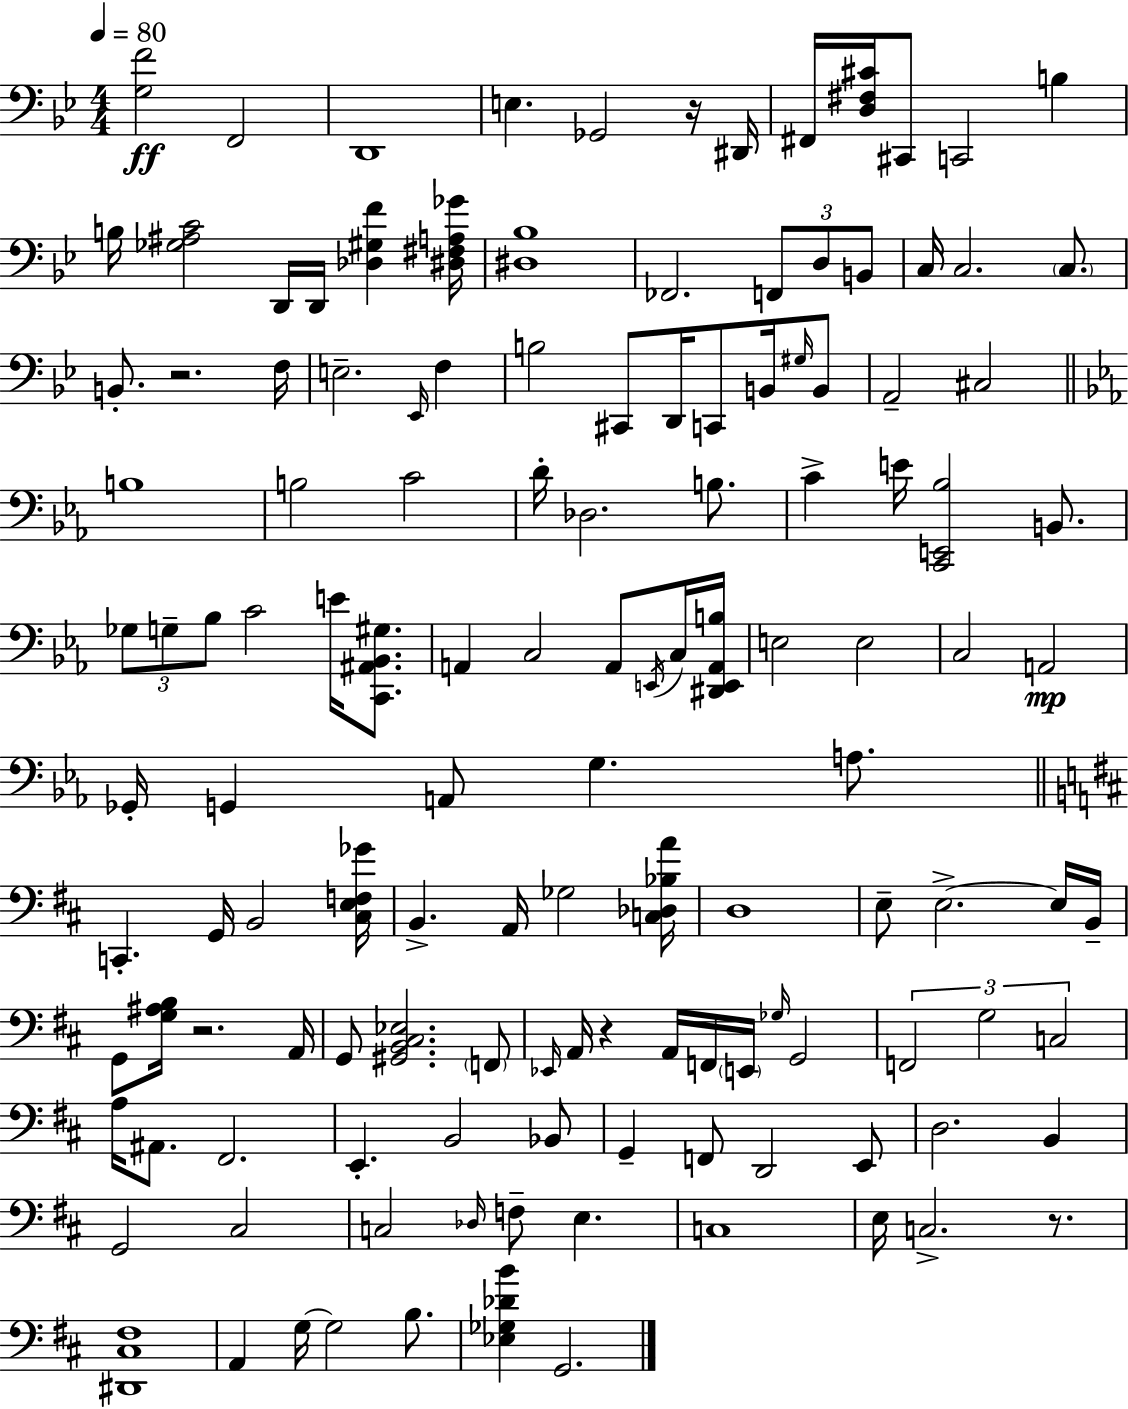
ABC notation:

X:1
T:
M:4/4
L:1/8
Q:1/4=80
K:Bb clef=bass
!ff![G,F]4 F,,4 | D,,8 | =E,3 _G,,4 z/2 ^D,,/2 | ^F,,/2 [D,^F,^C]/2 ^C,, =C,,4 =B,2 |
=B,/2 [_G,^A,C]4 D,,/2 D,,/2 [_D,^G,F]2 [^D,^F,=A,_G]/2 | [^D,B,]8 | _F,,6 (3=F,, D, =B,, | C,/2 C,6 C,3/2 |
.=B,,3/2 z6 F,/2 | !tenuto!=E,6 {_E,,/2} F,2 | =B,4 ^C,, D,,/2 =C,, =B,,/2 {^G,/2} =B,, | !tenuto!A,,4 ^C,4 ||
K:Eb clef=bass
=B,8 | =B,4 C4 | .D/2 _D,6 =B,3/2 | !accent!C2 =E/2 [C,,=E,,B,]4 =B,,3/2 |
(3_G, !tenuto!=G, B, C4 =E/2 [C,,^A,,B,,^G,]3/2 | =A,,2 C,4 =A,, {/=E,,/2} C,/2 [^D,,=E,,=A,,=B,]/2 | =E,4 =E,4 | C,4 !mp!=A,,4 |
._G,,/2 =G,,2 =A,, =G,3 =A,3/2 ||
K:Bm clef=bass
.=C,,3 G,,/2 B,,4 [^C,E,=F,_G]/2 | !accent!B,,3 A,,/2 _G,4 [=C,_D,_B,A]/2 | D,8 | !tenuto!E, !accent!E,6- E,/2 !tenuto!B,,/2 |
G,, [G,^A,B,]/2 z6 =A,,/2 | G,, [^G,,B,,C,_E,]6 =F,, | {_E,,/2} A,,/2 z2 A,,/2 =F,,/2 =E,,/2 {_G,/2} =G,,4 | (3=F,,4 G,4 =C,4 |
A,/2 ^A,,3/2 F,,6 | .E,,3 B,,4 _B,, | !tenuto!G,,2 =F,, D,,4 E,, | D,6 B,,2 |
G,,4 C,4 | =C,4 {_D,/2} !tenuto!=F, E,3 | =C,8 | E,/2 !accent!=C,6 z3/2 |
[^D,,C,F,]8 | A,,2 G,/2- G,4 B,3/2 | [_E,_G,_DB]2 =G,,6 |]